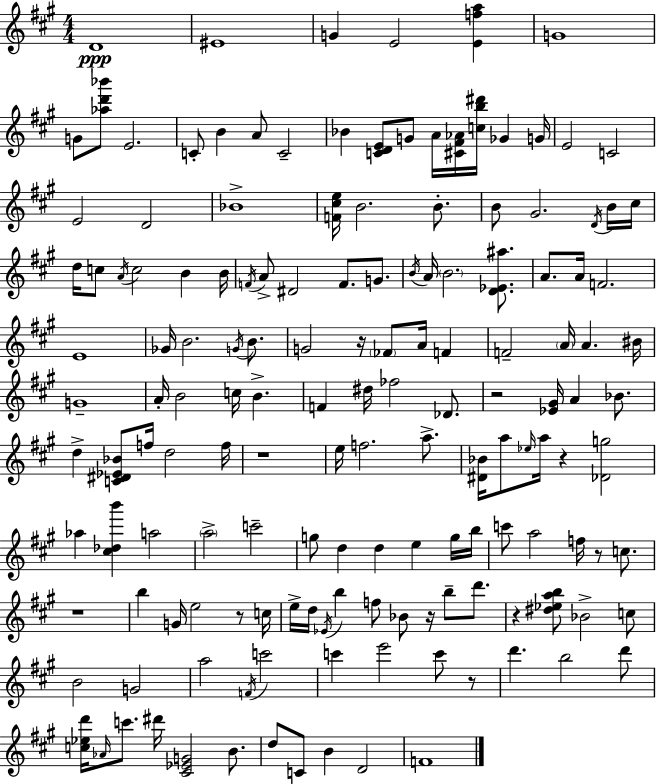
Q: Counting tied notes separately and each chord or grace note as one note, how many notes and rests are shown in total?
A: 152